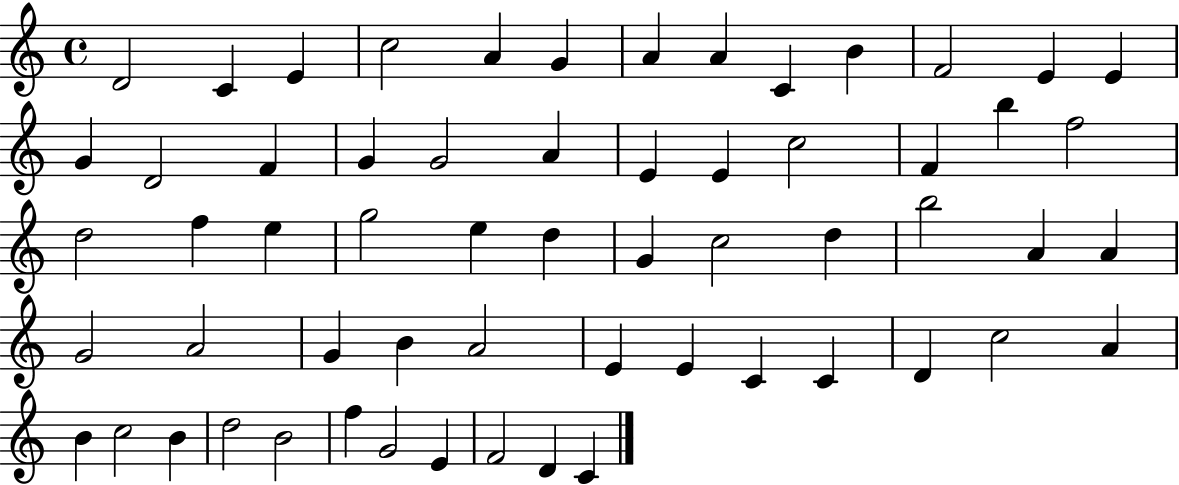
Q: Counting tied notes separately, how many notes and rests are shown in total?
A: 60